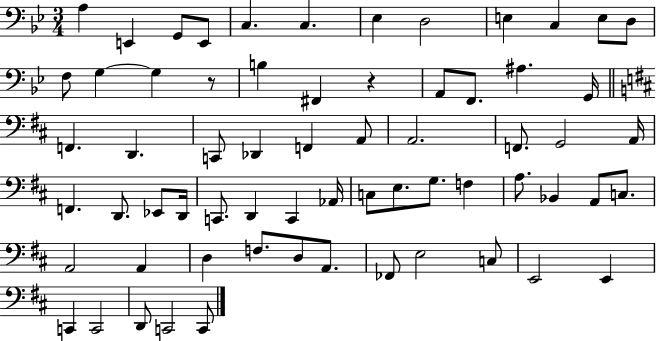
X:1
T:
M:3/4
L:1/8
K:Bb clef=bass
A,2 =E,,2 G,, =E,, | C,3 C,3 | E,2 D,4 | =E,2 C,2 =E, D, |
F, G,2- G,2 z | =B,2 ^F,,2 z2 | A,, F,,3/2 ^A,3 G,,/2 ||
K:Bm clef=bass
=F,,3 D,,3 | =C,, _D,,2 =F,,2 A,, | A,,6 | =F,,3/2 G,,4 A,,/2 |
=F,,3 D,,3/2 _E,, D,,/2 | =C,,3/2 D,,2 =C,,2 _A,,/2 | =C, E,3/2 G,3/2 =F,2 | A,3/2 _B,,2 A,, =C,3/2 |
A,,4 A,,2 | D,2 =F,3/2 D, A,,3/2 | _F,, E,4 =C, | E,,4 E,,2 |
=C,,2 =C,,4 | D,, =C,,4 =C,, |]